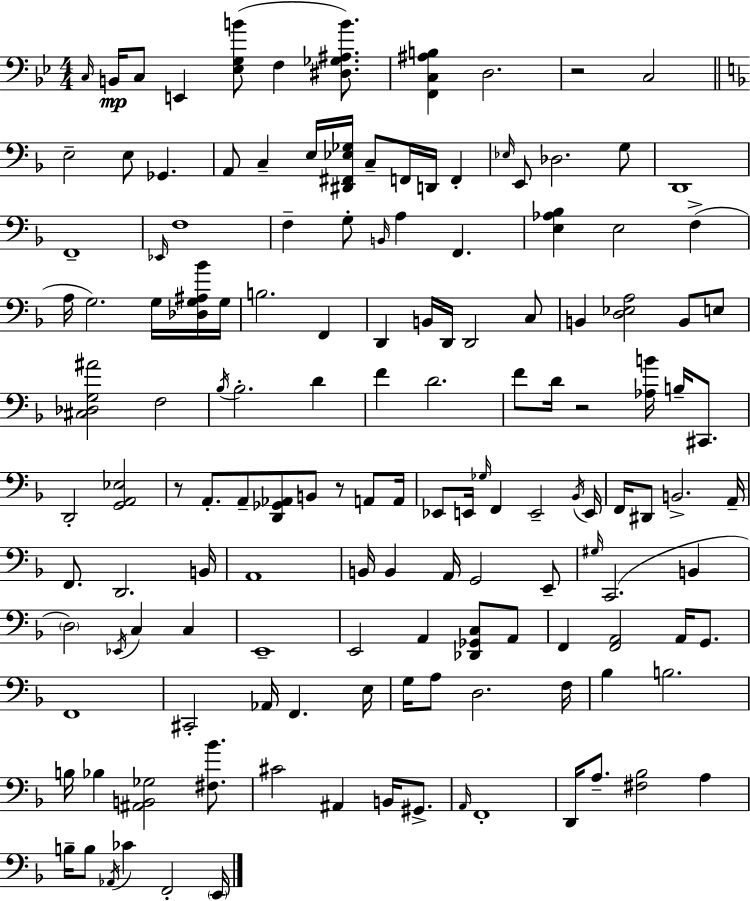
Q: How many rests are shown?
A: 4